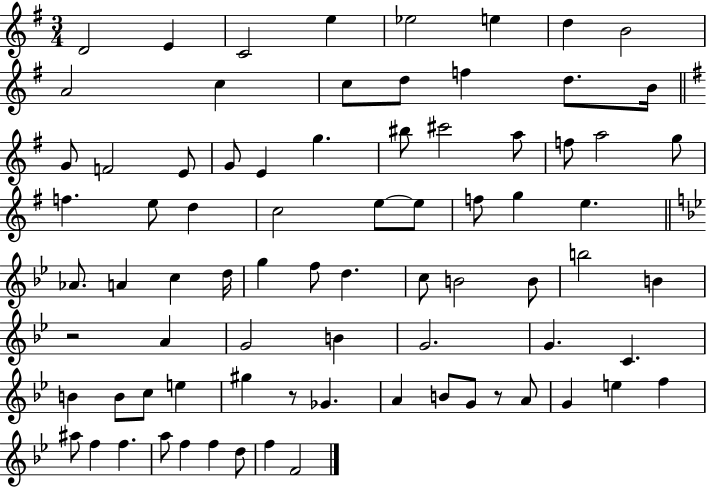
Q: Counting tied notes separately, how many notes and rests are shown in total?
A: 79